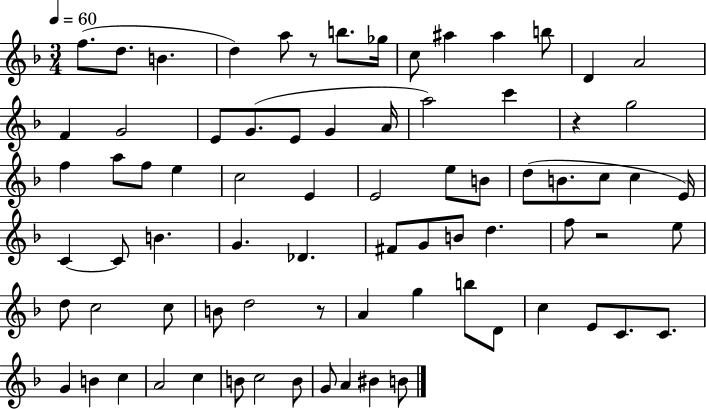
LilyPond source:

{
  \clef treble
  \numericTimeSignature
  \time 3/4
  \key f \major
  \tempo 4 = 60
  f''8.( d''8. b'4. | d''4) a''8 r8 b''8. ges''16 | c''8 ais''4 ais''4 b''8 | d'4 a'2 | \break f'4 g'2 | e'8 g'8.( e'8 g'4 a'16 | a''2) c'''4 | r4 g''2 | \break f''4 a''8 f''8 e''4 | c''2 e'4 | e'2 e''8 b'8 | d''8( b'8. c''8 c''4 e'16) | \break c'4~ c'8 b'4. | g'4. des'4. | fis'8 g'8 b'8 d''4. | f''8 r2 e''8 | \break d''8 c''2 c''8 | b'8 d''2 r8 | a'4 g''4 b''8 d'8 | c''4 e'8 c'8. c'8. | \break g'4 b'4 c''4 | a'2 c''4 | b'8 c''2 b'8 | g'8 a'4 bis'4 b'8 | \break \bar "|."
}